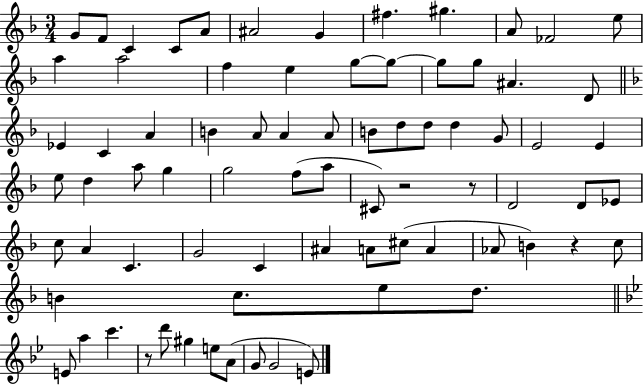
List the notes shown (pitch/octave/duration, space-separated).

G4/e F4/e C4/q C4/e A4/e A#4/h G4/q F#5/q. G#5/q. A4/e Fb4/h E5/e A5/q A5/h F5/q E5/q G5/e G5/e G5/e G5/e A#4/q. D4/e Eb4/q C4/q A4/q B4/q A4/e A4/q A4/e B4/e D5/e D5/e D5/q G4/e E4/h E4/q E5/e D5/q A5/e G5/q G5/h F5/e A5/e C#4/e R/h R/e D4/h D4/e Eb4/e C5/e A4/q C4/q. G4/h C4/q A#4/q A4/e C#5/e A4/q Ab4/e B4/q R/q C5/e B4/q C5/e. E5/e D5/e. E4/e A5/q C6/q. R/e D6/e G#5/q E5/e A4/e G4/e G4/h E4/e